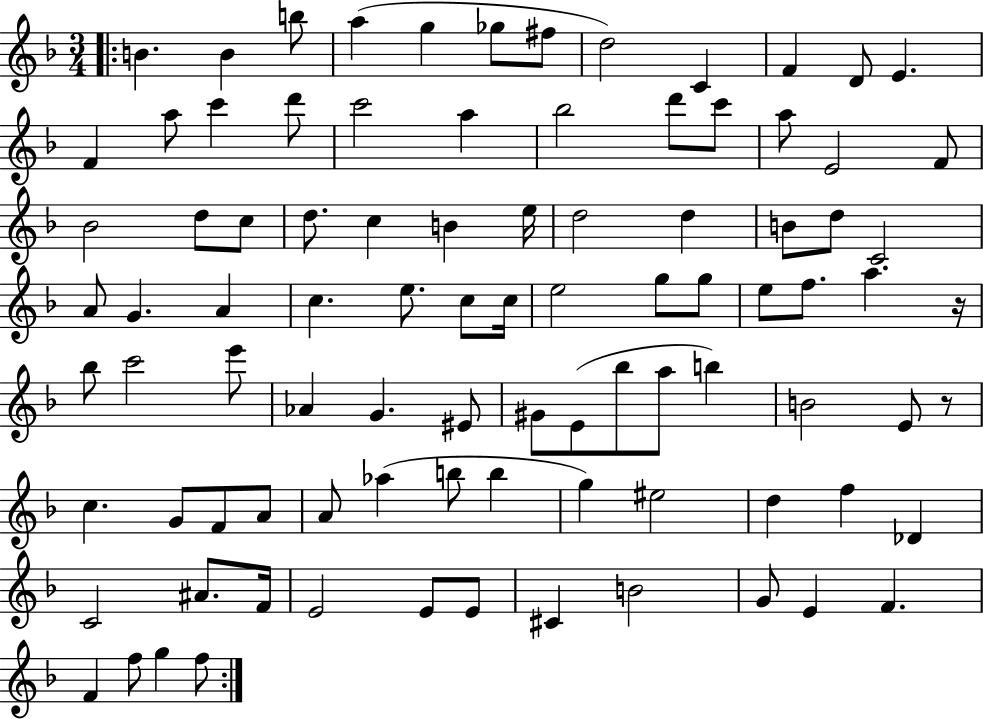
B4/q. B4/q B5/e A5/q G5/q Gb5/e F#5/e D5/h C4/q F4/q D4/e E4/q. F4/q A5/e C6/q D6/e C6/h A5/q Bb5/h D6/e C6/e A5/e E4/h F4/e Bb4/h D5/e C5/e D5/e. C5/q B4/q E5/s D5/h D5/q B4/e D5/e C4/h A4/e G4/q. A4/q C5/q. E5/e. C5/e C5/s E5/h G5/e G5/e E5/e F5/e. A5/q. R/s Bb5/e C6/h E6/e Ab4/q G4/q. E#4/e G#4/e E4/e Bb5/e A5/e B5/q B4/h E4/e R/e C5/q. G4/e F4/e A4/e A4/e Ab5/q B5/e B5/q G5/q E#5/h D5/q F5/q Db4/q C4/h A#4/e. F4/s E4/h E4/e E4/e C#4/q B4/h G4/e E4/q F4/q. F4/q F5/e G5/q F5/e